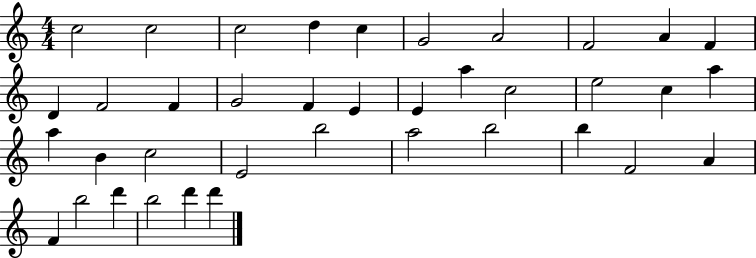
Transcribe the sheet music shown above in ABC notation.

X:1
T:
M:4/4
L:1/8
K:C
c4 c4 | c4 d2 c2 | G4 A4 | F4 A2 F2 |
D2 F4 F2 | G4 F2 E2 | E2 a2 c4 | e4 c2 a2 |
a2 B2 c4 | E4 b4 | a4 b4 | b2 F4 A2 |
F2 b4 d'2 | b4 d'2 d'2 |]